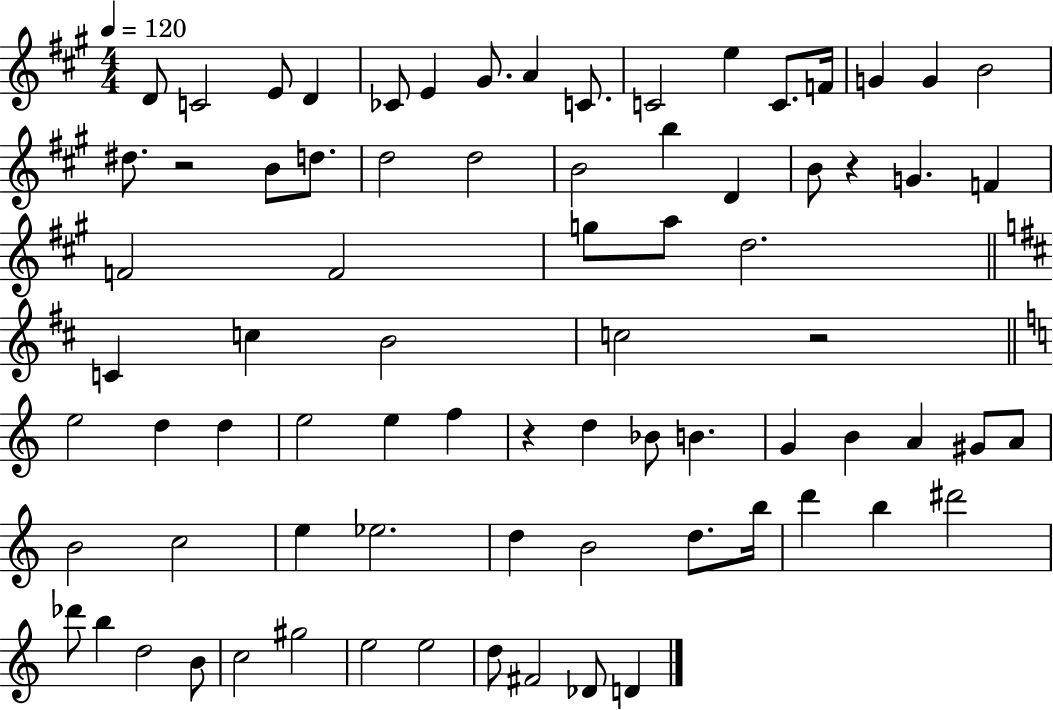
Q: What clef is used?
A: treble